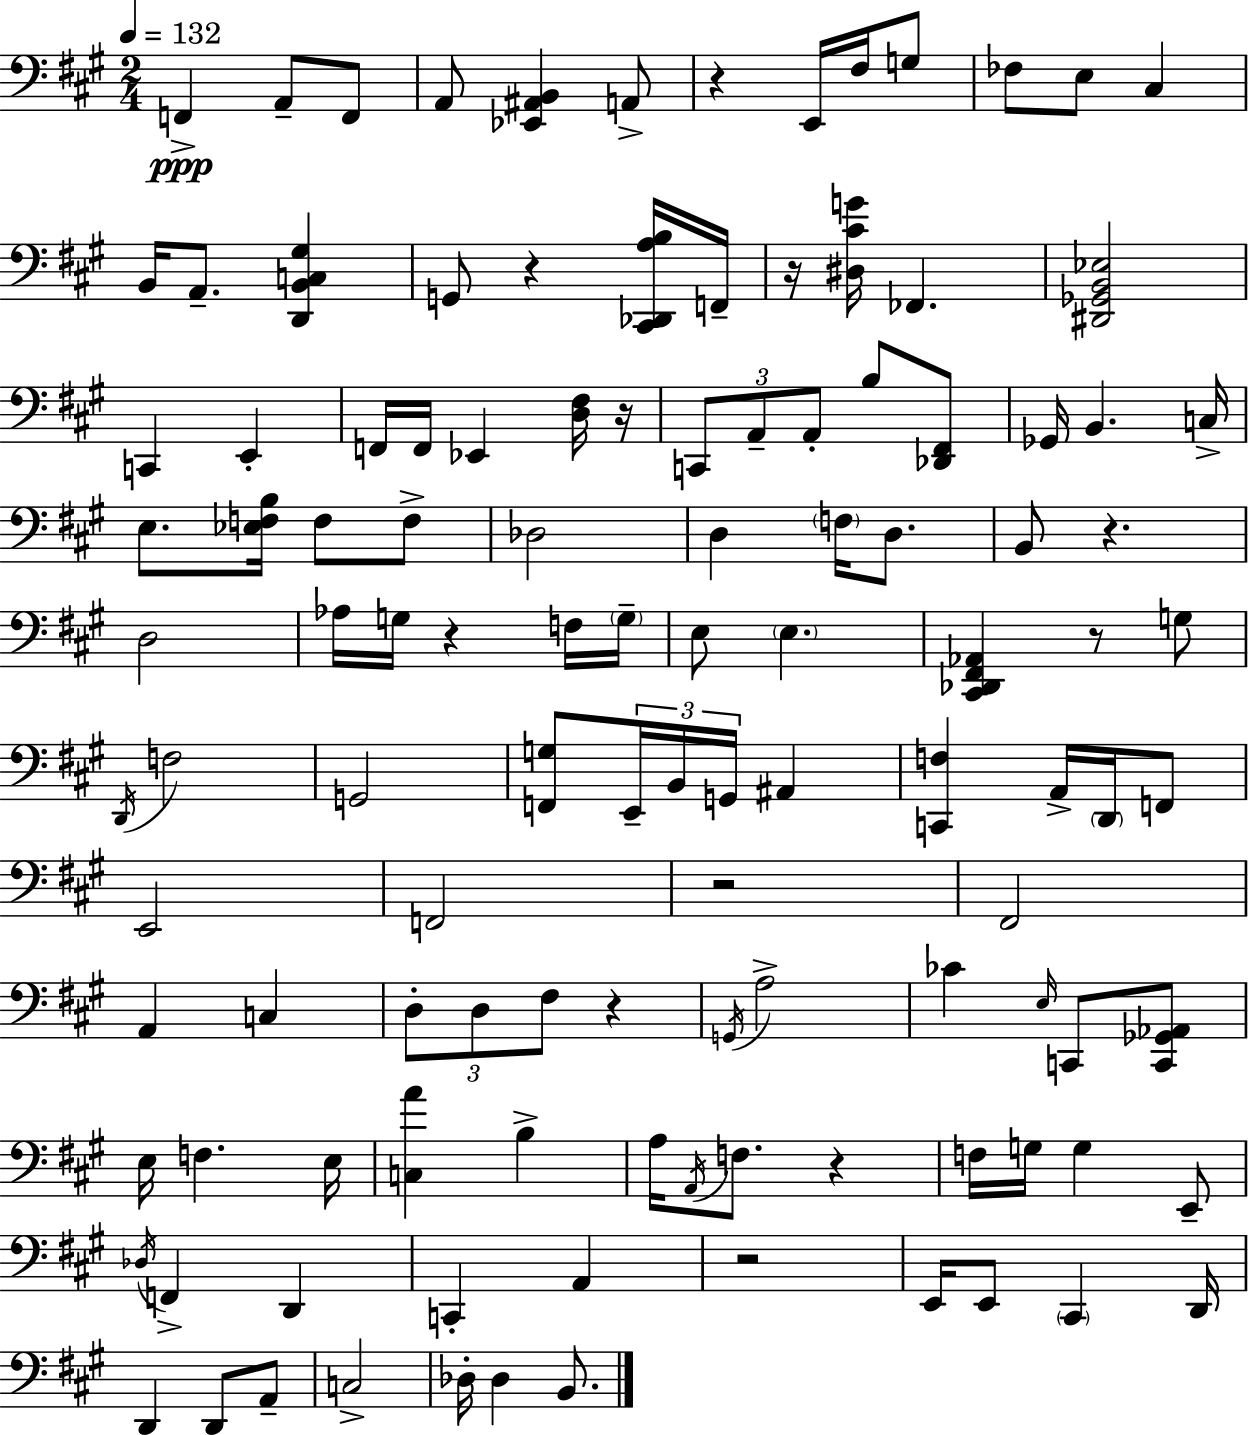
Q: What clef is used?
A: bass